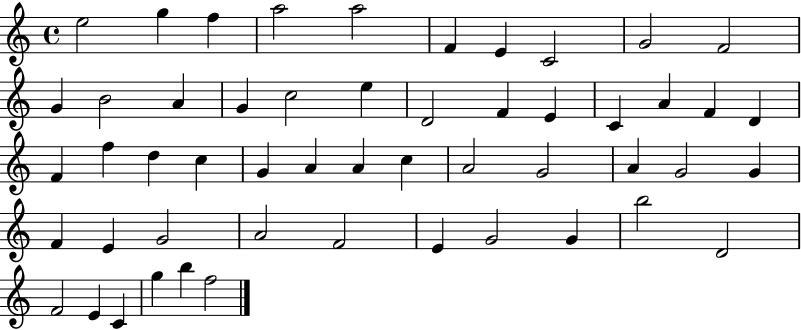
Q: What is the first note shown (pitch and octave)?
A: E5